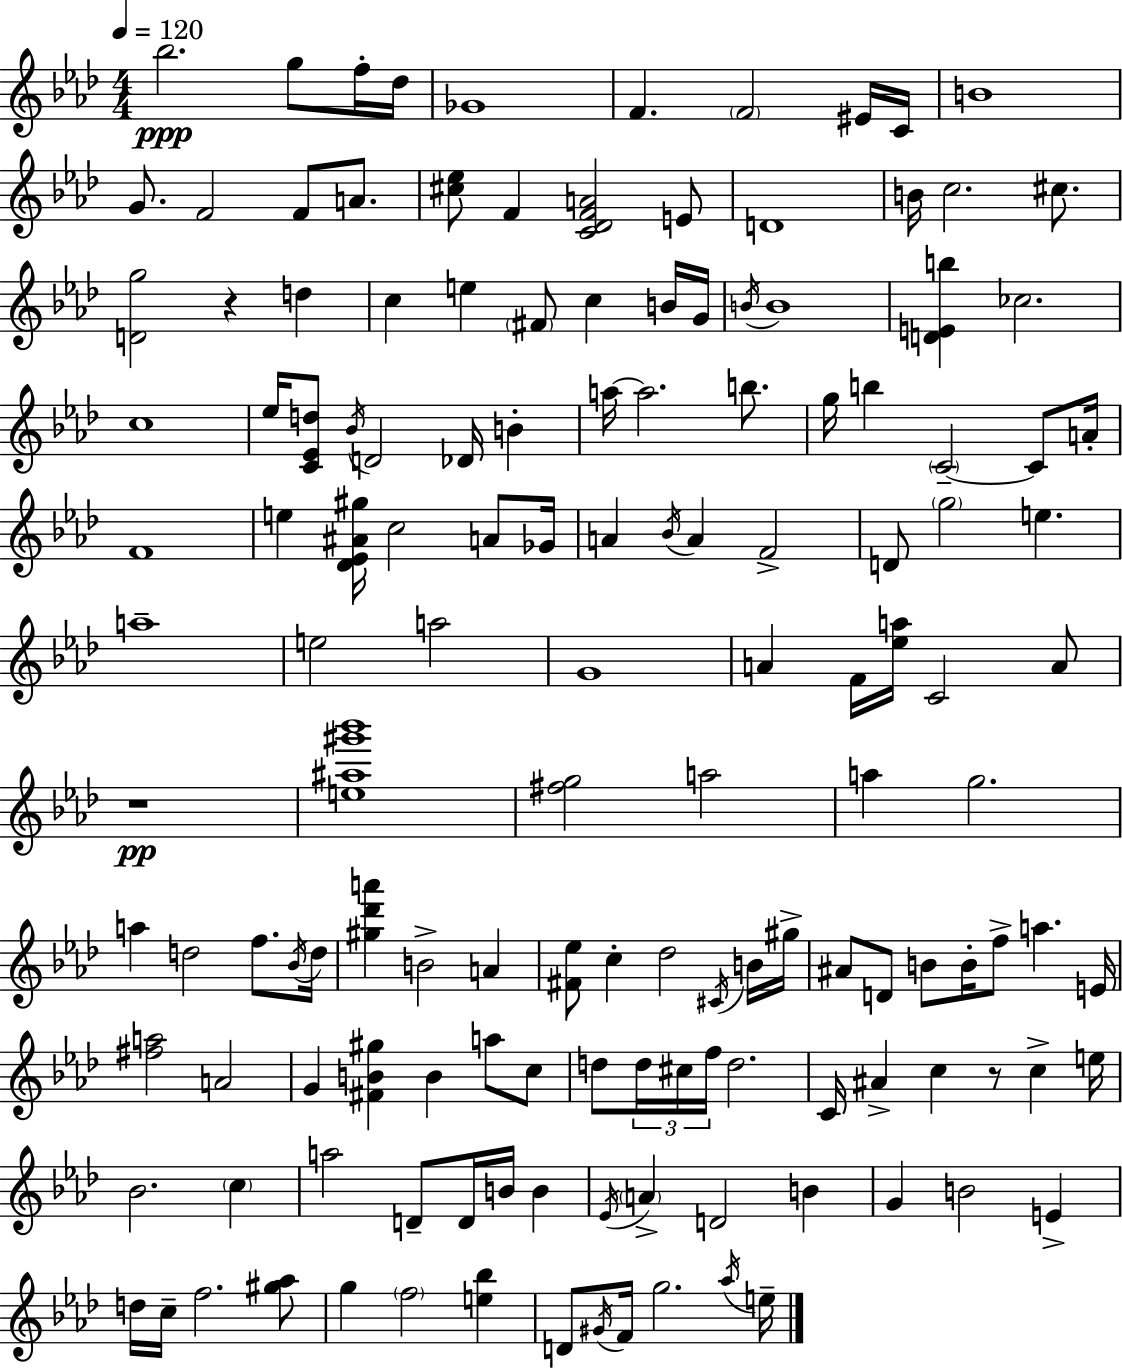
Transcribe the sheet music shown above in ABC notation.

X:1
T:
M:4/4
L:1/8
Q:1/4=120
K:Fm
!ppp!b6 g .f/2 d/2 | _G8 | F3 F4 ^E/2 C/2 | =B8 |
G3/2 F4 F =A3/2 | [^ce] F2 [=CDF=A]4 =E | =D8 | =B/2 c6 ^c3/2 |
[=Dg]4 z2 =d2 | c2 =e2 ^F c2 =B/2 G/2 | {/=B/2} =B8 | [=D=E=b]2 _c6 |
c8 | e/2 [CE=d] {/B/2} =D4 _D/2 .=B2 | =a/2- =a6 =b3/2 | g/2 =b2 !tenuto!C4- C .=A/2 |
F8 | =e2 [D_E^A^g]/2 c4 =A _G/2 | =A2 {/B/2} =A2 !accent!F4 | =D g4 =e3 |
!tenuto!=a8 | =e4 =a4 | G8 | =A2 F/2 [e=a]/2 C4 =A |
!pp!z8 | [=e^a^g'b']8 | [^fg]4 =a4 | =a2 g6 |
=a2 =d4 f3/2 {/B/2} =d/2 | [^gd'=a']2 !accent!=B4 =A2 | [^Fe] .c2 d4 {/^C/2} =B/2 !accent!^g/2 | ^A =D =B .=B/2 !accent!f =a3 =E/2 |
[^f=a]4 =A4 | G2 [^F=B^g]2 =B2 =a c | =d (3=d/2 ^c/2 f/2 =d6 | C/2 !accent!^A2 c2 z !accent!c2 =e/2 |
B6 c2 | =a4 !tenuto!=D =D/2 =B/2 =B2 | {/E/2} !accent!=A2 =D4 =B2 | G2 =B4 !accent!=E2 |
=d/2 !tenuto!c/2 f6 [^ga] | g2 f4 [=eb]2 | =D {/^G/2} F/2 =g6 {/a/2} !tenuto!=e/2 |]